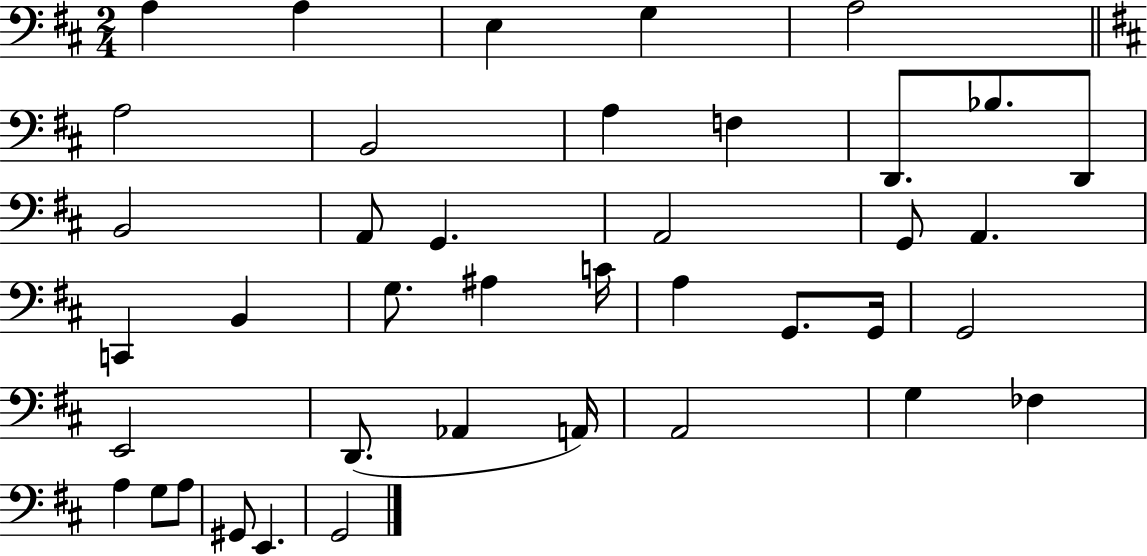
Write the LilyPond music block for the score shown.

{
  \clef bass
  \numericTimeSignature
  \time 2/4
  \key d \major
  a4 a4 | e4 g4 | a2 | \bar "||" \break \key d \major a2 | b,2 | a4 f4 | d,8. bes8. d,8 | \break b,2 | a,8 g,4. | a,2 | g,8 a,4. | \break c,4 b,4 | g8. ais4 c'16 | a4 g,8. g,16 | g,2 | \break e,2 | d,8.( aes,4 a,16) | a,2 | g4 fes4 | \break a4 g8 a8 | gis,8 e,4. | g,2 | \bar "|."
}